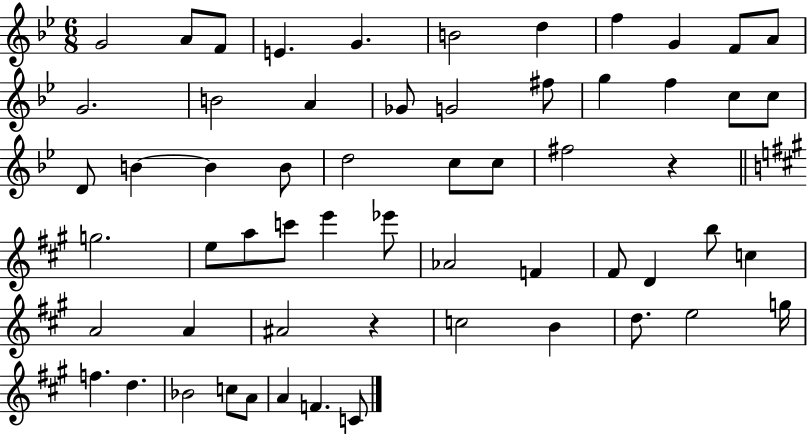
X:1
T:
M:6/8
L:1/8
K:Bb
G4 A F | =E3 G3 | =B4 d2 | f2 G2 F A |
G6 | =B4 A2 | _G =G4 ^f | g2 f2 c c |
D =B2- =B2 =B | d4 c c | ^f4 z2 ||
K:A
=g6 | e a =c' e'2 _e' | _A4 =F2 | F D2 b =c2 |
A4 A2 | ^A4 z2 | =c4 B2 | d3/2 e4 =g/2 |
=f3 d3 | _B4 =c A | A2 =F3 =C |]